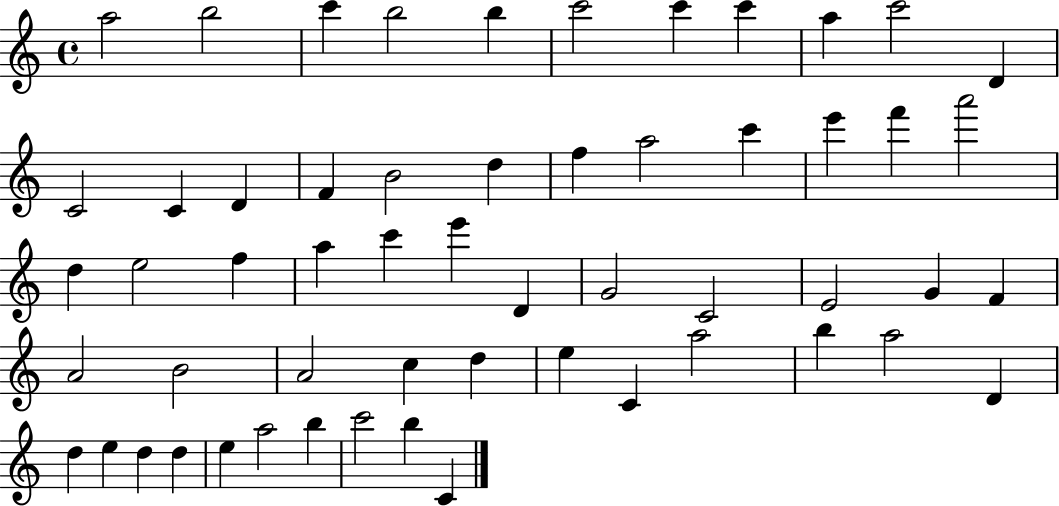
A5/h B5/h C6/q B5/h B5/q C6/h C6/q C6/q A5/q C6/h D4/q C4/h C4/q D4/q F4/q B4/h D5/q F5/q A5/h C6/q E6/q F6/q A6/h D5/q E5/h F5/q A5/q C6/q E6/q D4/q G4/h C4/h E4/h G4/q F4/q A4/h B4/h A4/h C5/q D5/q E5/q C4/q A5/h B5/q A5/h D4/q D5/q E5/q D5/q D5/q E5/q A5/h B5/q C6/h B5/q C4/q